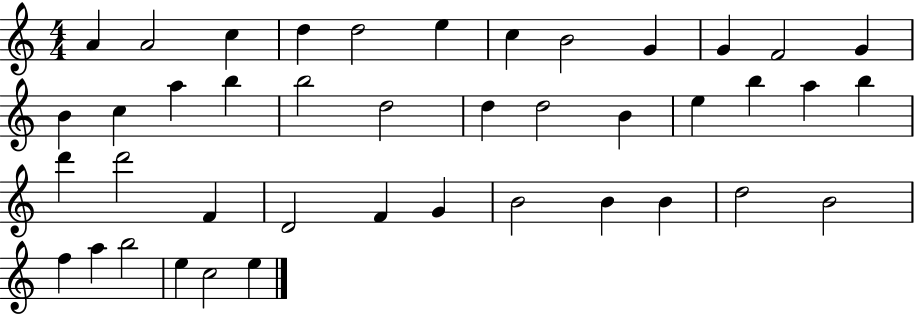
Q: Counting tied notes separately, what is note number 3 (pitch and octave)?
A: C5